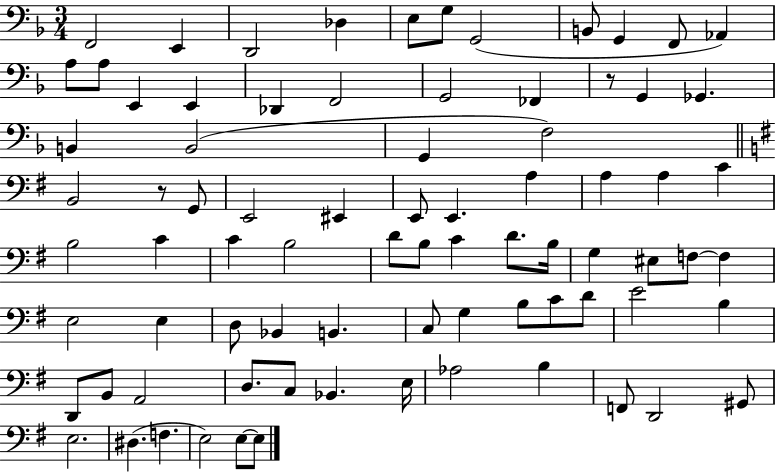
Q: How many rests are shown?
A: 2